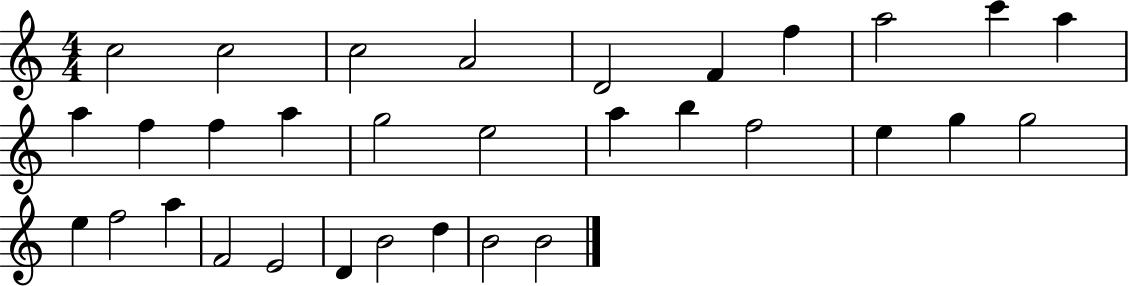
{
  \clef treble
  \numericTimeSignature
  \time 4/4
  \key c \major
  c''2 c''2 | c''2 a'2 | d'2 f'4 f''4 | a''2 c'''4 a''4 | \break a''4 f''4 f''4 a''4 | g''2 e''2 | a''4 b''4 f''2 | e''4 g''4 g''2 | \break e''4 f''2 a''4 | f'2 e'2 | d'4 b'2 d''4 | b'2 b'2 | \break \bar "|."
}